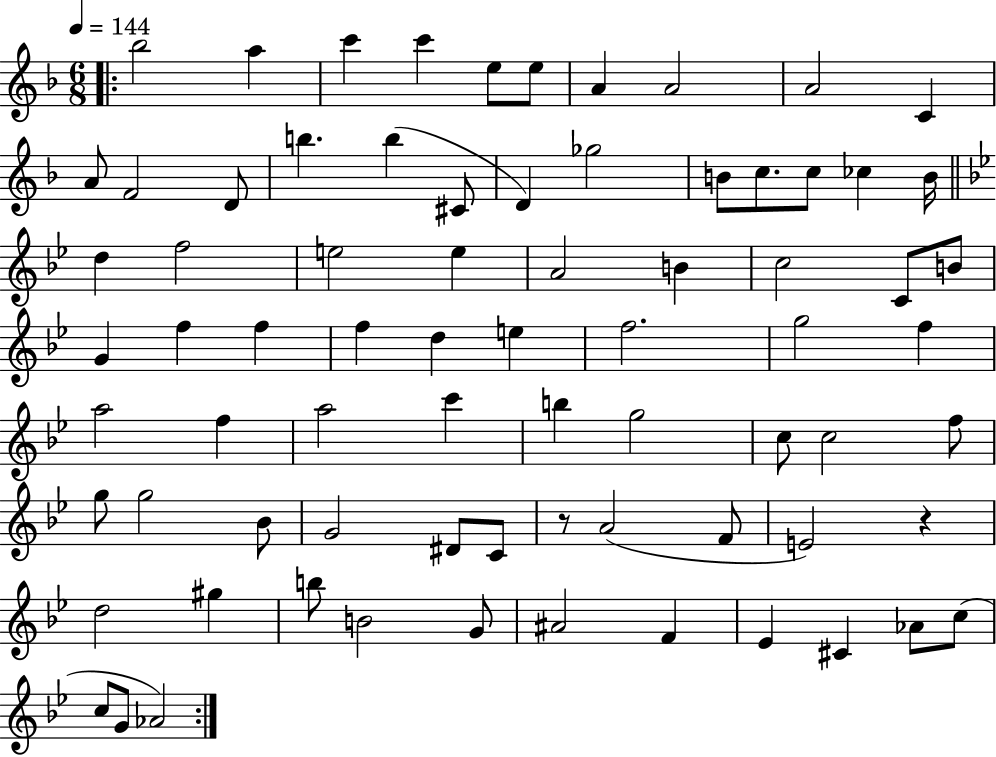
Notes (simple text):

Bb5/h A5/q C6/q C6/q E5/e E5/e A4/q A4/h A4/h C4/q A4/e F4/h D4/e B5/q. B5/q C#4/e D4/q Gb5/h B4/e C5/e. C5/e Cb5/q B4/s D5/q F5/h E5/h E5/q A4/h B4/q C5/h C4/e B4/e G4/q F5/q F5/q F5/q D5/q E5/q F5/h. G5/h F5/q A5/h F5/q A5/h C6/q B5/q G5/h C5/e C5/h F5/e G5/e G5/h Bb4/e G4/h D#4/e C4/e R/e A4/h F4/e E4/h R/q D5/h G#5/q B5/e B4/h G4/e A#4/h F4/q Eb4/q C#4/q Ab4/e C5/e C5/e G4/e Ab4/h